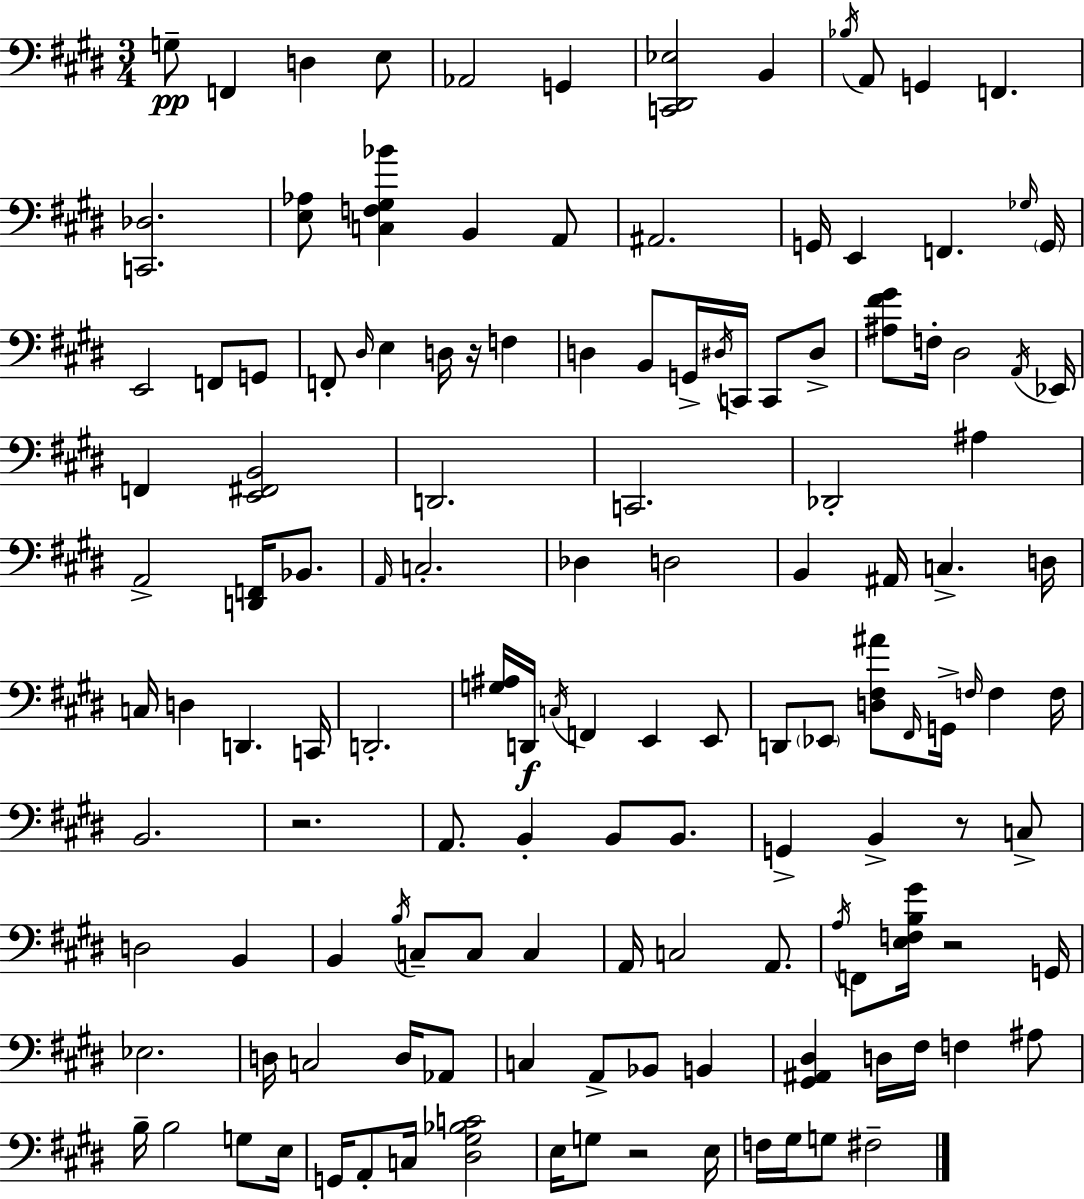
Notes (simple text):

G3/e F2/q D3/q E3/e Ab2/h G2/q [C2,D#2,Eb3]/h B2/q {Bb3/s} A2/e G2/q F2/q. [C2,Db3]/h. [E3,Ab3]/e [C3,F3,G#3,Bb4]/q B2/q A2/e A#2/h. G2/s E2/q F2/q. {Gb3/s} G2/s E2/h F2/e G2/e F2/e {D#3/s} E3/q D3/s R/s F3/q D3/q B2/e G2/s {D#3/s} C2/s C2/e D#3/e [A#3,F#4,G#4]/e F3/s D#3/h {A2/s} Eb2/s F2/q [E2,F#2,B2]/h D2/h. C2/h. Db2/h A#3/q A2/h [D2,F2]/s Bb2/e. {A2/s} C3/h. Db3/q D3/h B2/q A#2/s C3/q. D3/s C3/s D3/q D2/q. C2/s D2/h. [G3,A#3]/s D2/s {C3/s} F2/q E2/q E2/e D2/e Eb2/e [D3,F#3,A#4]/e {F#2/s} G2/s {F3/s} F3/q F3/s B2/h. R/h. A2/e. B2/q B2/e B2/e. G2/q B2/q R/e C3/e D3/h B2/q B2/q {B3/s} C3/e C3/e C3/q A2/s C3/h A2/e. {A3/s} F2/e [E3,F3,B3,G#4]/s R/h G2/s Eb3/h. D3/s C3/h D3/s Ab2/e C3/q A2/e Bb2/e B2/q [G#2,A#2,D#3]/q D3/s F#3/s F3/q A#3/e B3/s B3/h G3/e E3/s G2/s A2/e C3/s [D#3,G#3,Bb3,C4]/h E3/s G3/e R/h E3/s F3/s G#3/s G3/e F#3/h